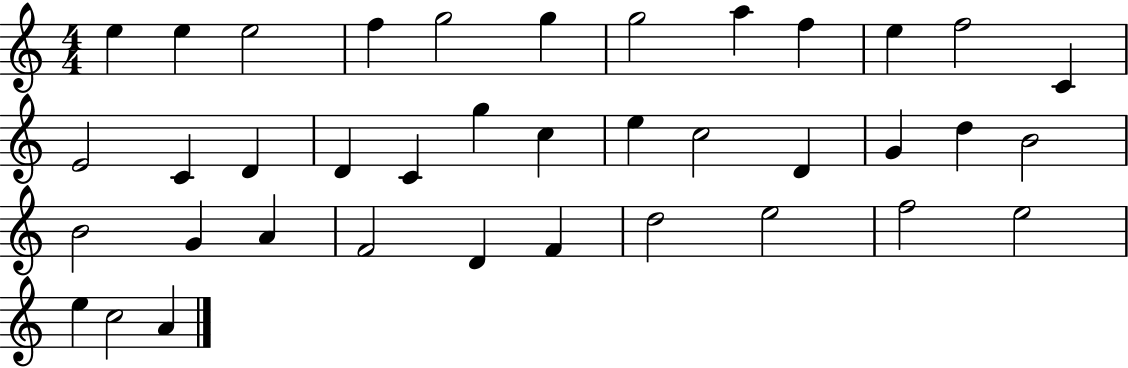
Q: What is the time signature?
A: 4/4